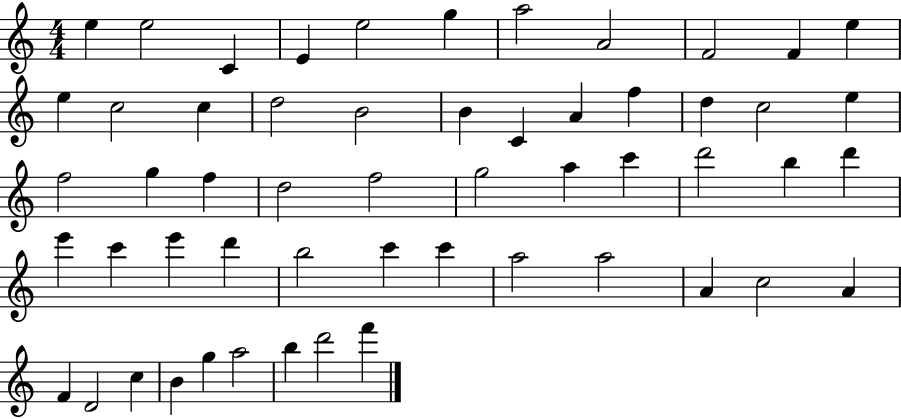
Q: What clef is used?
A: treble